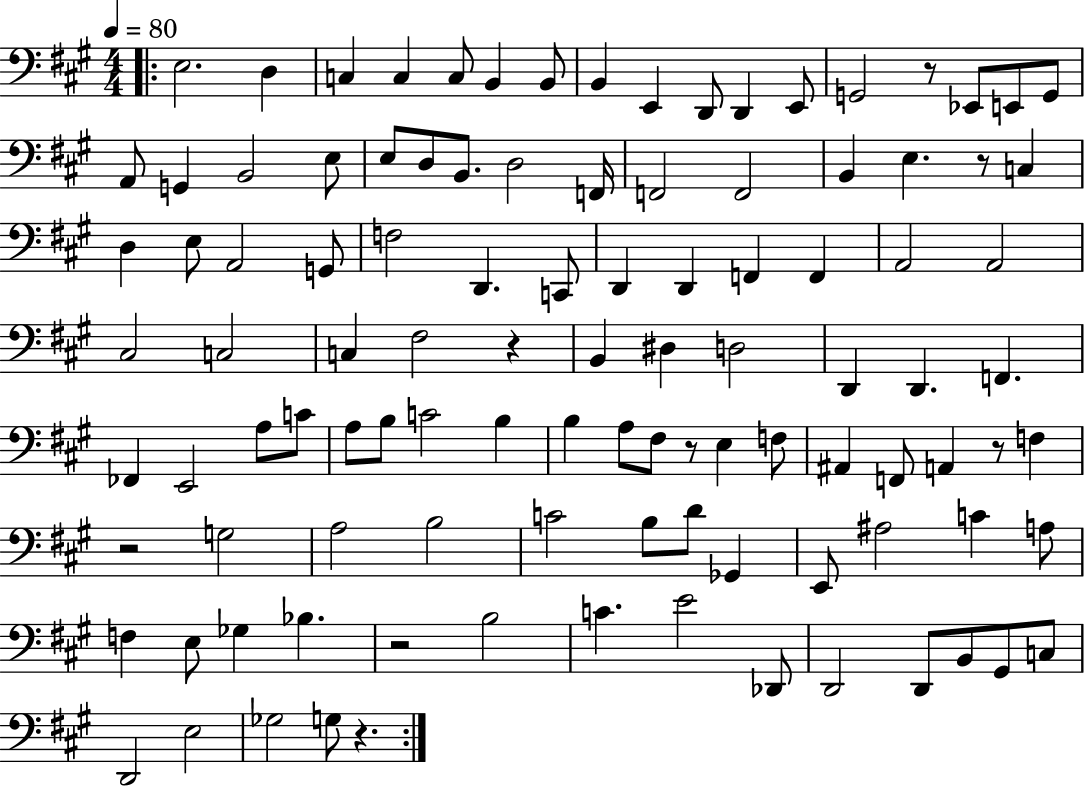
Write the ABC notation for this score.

X:1
T:
M:4/4
L:1/8
Q:1/4=80
K:A clef=bass
|: E,6 D,2 | =C,2 =C,2 =C, B,,2 B,, | B,,2 E,,2 D,, D,,2 E,, | =G,,4 z _E,, =E,, =G,, |
A,, =G,,2 B,,4 E, | E, D, B,,3/2 D,4 =F,,/2 | =F,,4 =F,,4 | B,,2 E,3 z =C,2 |
D,2 E, A,,4 =G,, | =F,4 D,,3 =C,, | D,,2 D,,2 =F,,2 =F,,2 | A,,4 A,,4 |
C,4 =C,4 | =C,2 F,4 z2 | B,,2 ^D,2 =D,4 | D,,2 D,,3 =F,,3 |
_F,,2 E,,4 A, =C | A, B, =C4 B,2 | B,2 A, F, z E,2 =F, | ^A,,2 =F,, =A,,2 z =F,2 |
z4 =G,4 | A,4 B,4 | =C4 B, D _G,,2 | E,, ^A,4 =C2 =A, |
=F,2 E, _G,2 _B,3 | z4 B,4 | =C3 E4 _D,, | D,,4 D,, B,, G,, =C, |
D,,4 E,4 | _G,4 =G, z3 :|